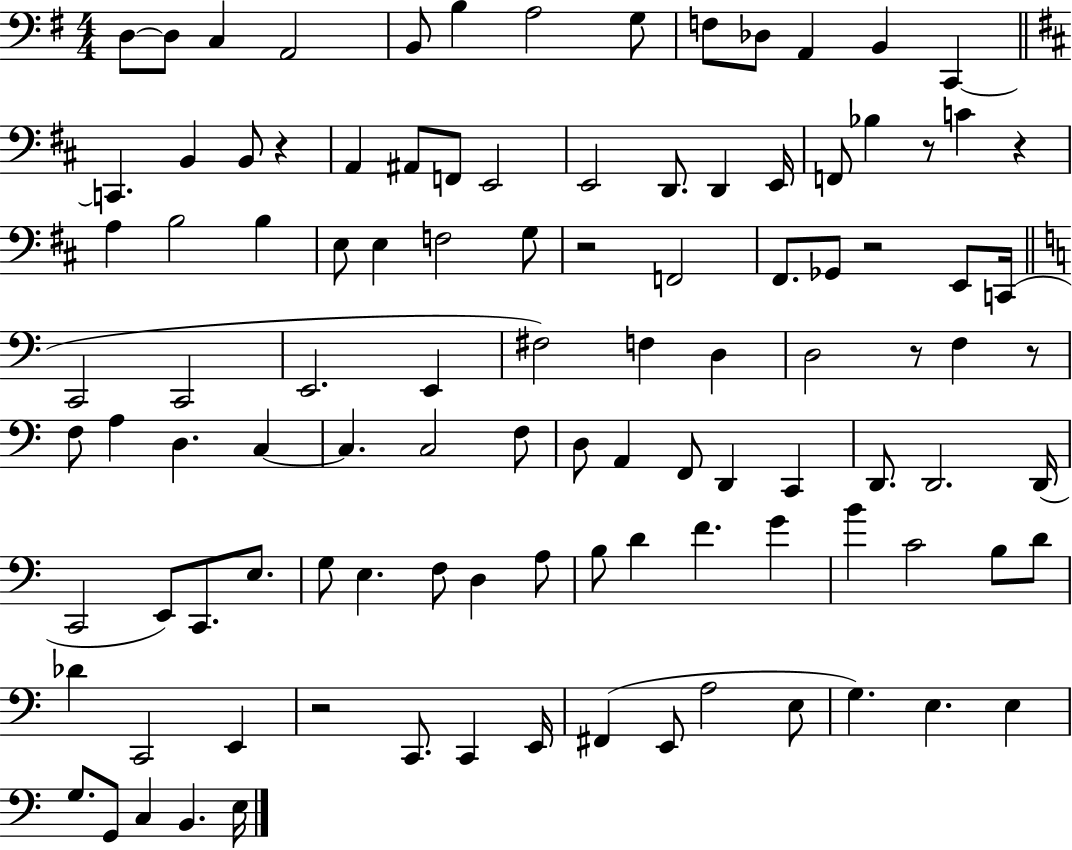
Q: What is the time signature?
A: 4/4